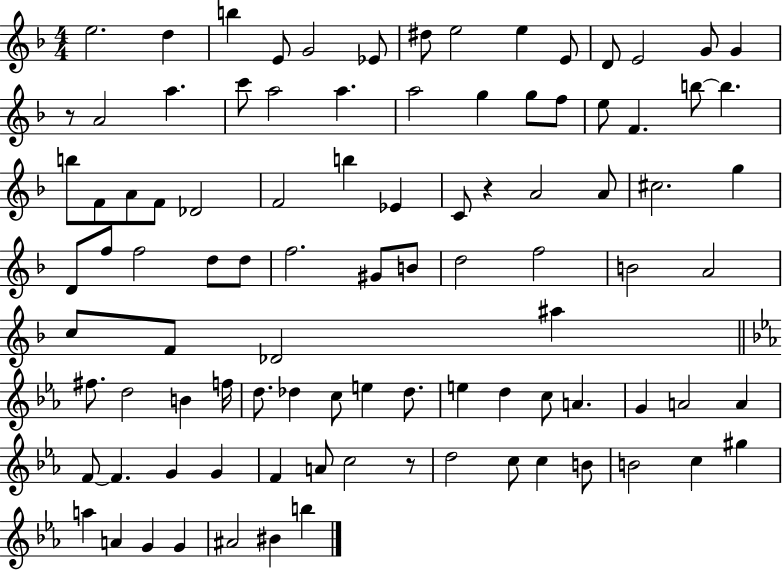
E5/h. D5/q B5/q E4/e G4/h Eb4/e D#5/e E5/h E5/q E4/e D4/e E4/h G4/e G4/q R/e A4/h A5/q. C6/e A5/h A5/q. A5/h G5/q G5/e F5/e E5/e F4/q. B5/e B5/q. B5/e F4/e A4/e F4/e Db4/h F4/h B5/q Eb4/q C4/e R/q A4/h A4/e C#5/h. G5/q D4/e F5/e F5/h D5/e D5/e F5/h. G#4/e B4/e D5/h F5/h B4/h A4/h C5/e F4/e Db4/h A#5/q F#5/e. D5/h B4/q F5/s D5/e. Db5/q C5/e E5/q Db5/e. E5/q D5/q C5/e A4/q. G4/q A4/h A4/q F4/e F4/q. G4/q G4/q F4/q A4/e C5/h R/e D5/h C5/e C5/q B4/e B4/h C5/q G#5/q A5/q A4/q G4/q G4/q A#4/h B#4/q B5/q